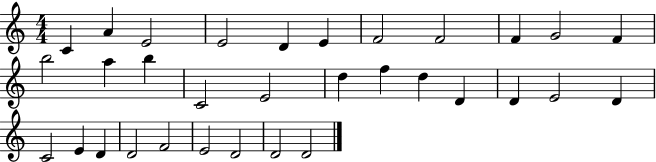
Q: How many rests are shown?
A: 0